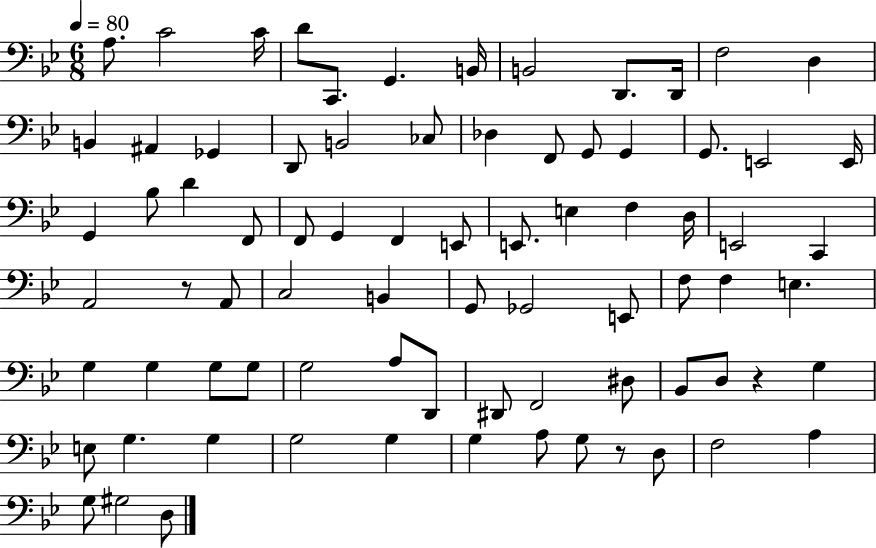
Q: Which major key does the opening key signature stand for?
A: Bb major